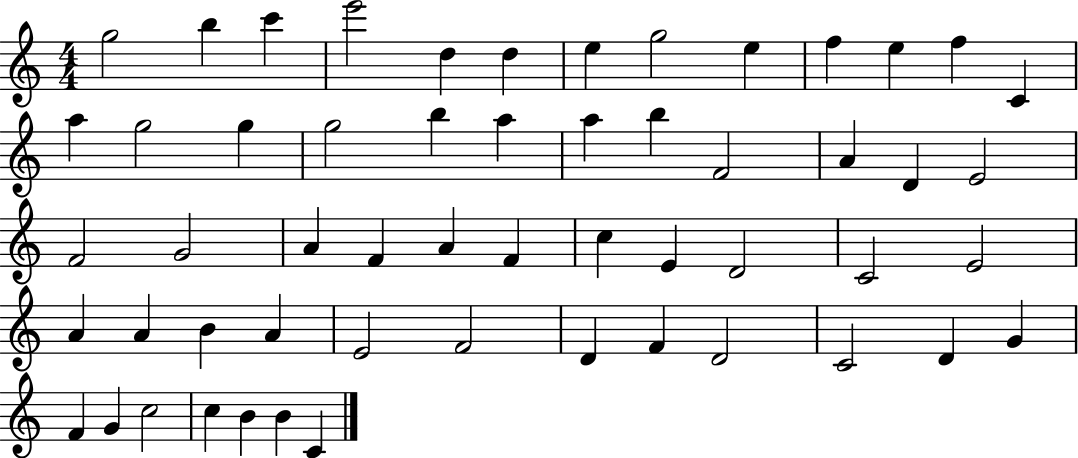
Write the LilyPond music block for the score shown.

{
  \clef treble
  \numericTimeSignature
  \time 4/4
  \key c \major
  g''2 b''4 c'''4 | e'''2 d''4 d''4 | e''4 g''2 e''4 | f''4 e''4 f''4 c'4 | \break a''4 g''2 g''4 | g''2 b''4 a''4 | a''4 b''4 f'2 | a'4 d'4 e'2 | \break f'2 g'2 | a'4 f'4 a'4 f'4 | c''4 e'4 d'2 | c'2 e'2 | \break a'4 a'4 b'4 a'4 | e'2 f'2 | d'4 f'4 d'2 | c'2 d'4 g'4 | \break f'4 g'4 c''2 | c''4 b'4 b'4 c'4 | \bar "|."
}